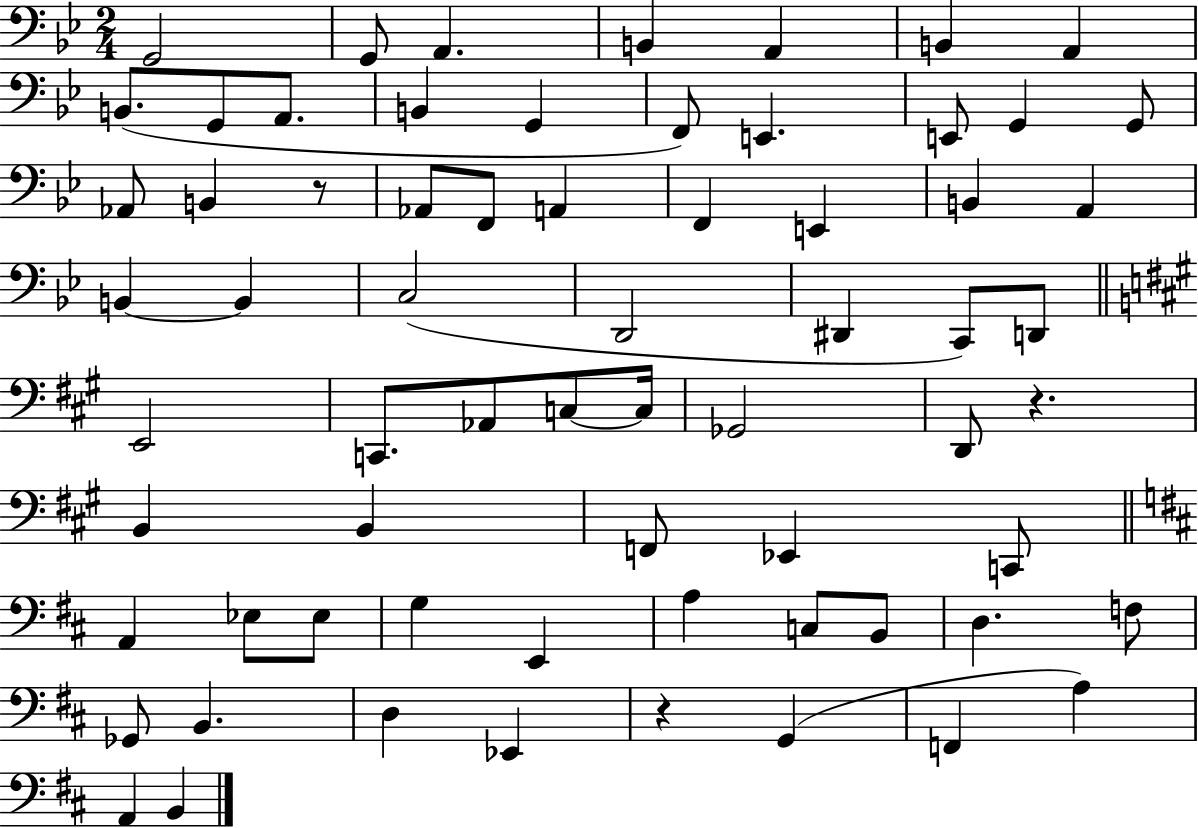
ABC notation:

X:1
T:
M:2/4
L:1/8
K:Bb clef=bass
G,,4 | G,, A,,3 | =B,,2 A,,2 | =B,,2 A,,2 |
(=B,,3/2 G,, A,,3/2 | =B,,2 G,,2 | F,,) =E,,3 | =E,, G,,2 G,, |
_A,, =B,,2 z | _A,, F,, =A,,2 | F,,2 =E,,2 | =B,,2 A,,2 |
=B,,2- =B,,2 | (C,4 | D,,4 | ^D,,2 C,,) =D,, ||
K:A clef=bass
E,,4 | =C,,3/2 _A,, =C,- =C,/2 | _G,,4 | D,, z3 |
B,,2 B,,2 | =F,, _E,,2 =C,, ||
K:D clef=bass
A,,2 _E, _E, | G,2 E,,2 | A,2 =C, B,, | D,3 =F, |
_G,, B,,3 | D,2 _E,,2 | z2 (G,,2 | =F,,2 A,2) |
A,,2 B,,2 |]